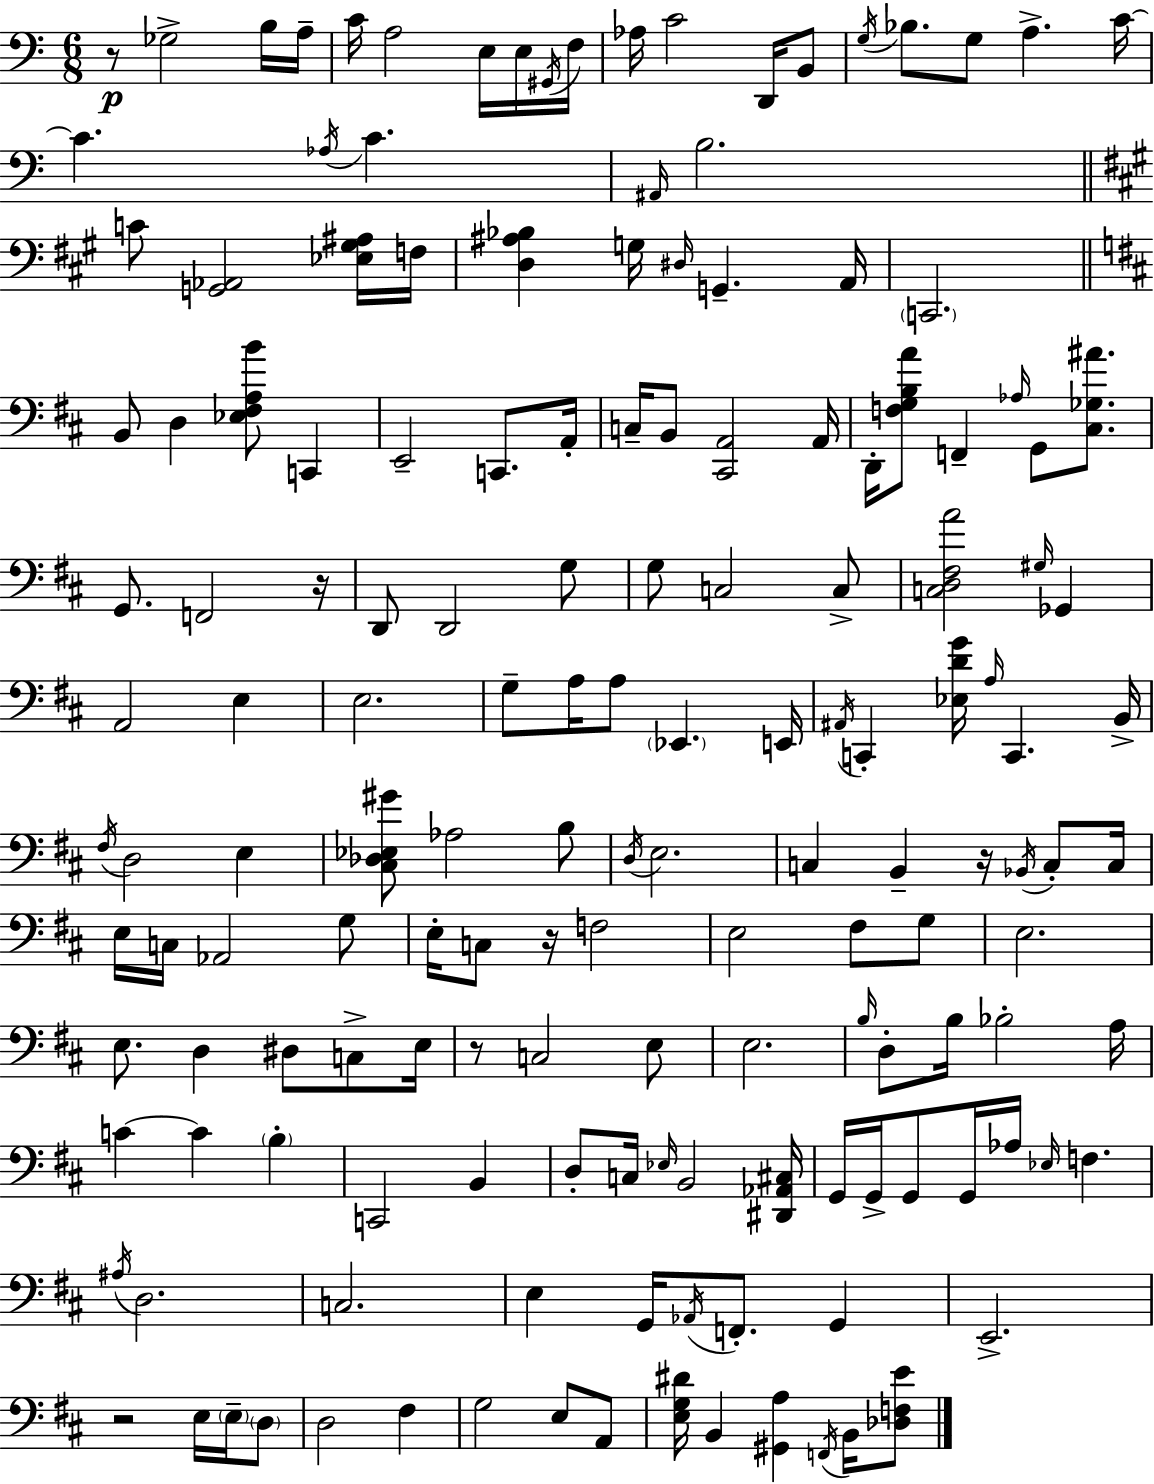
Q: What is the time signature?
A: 6/8